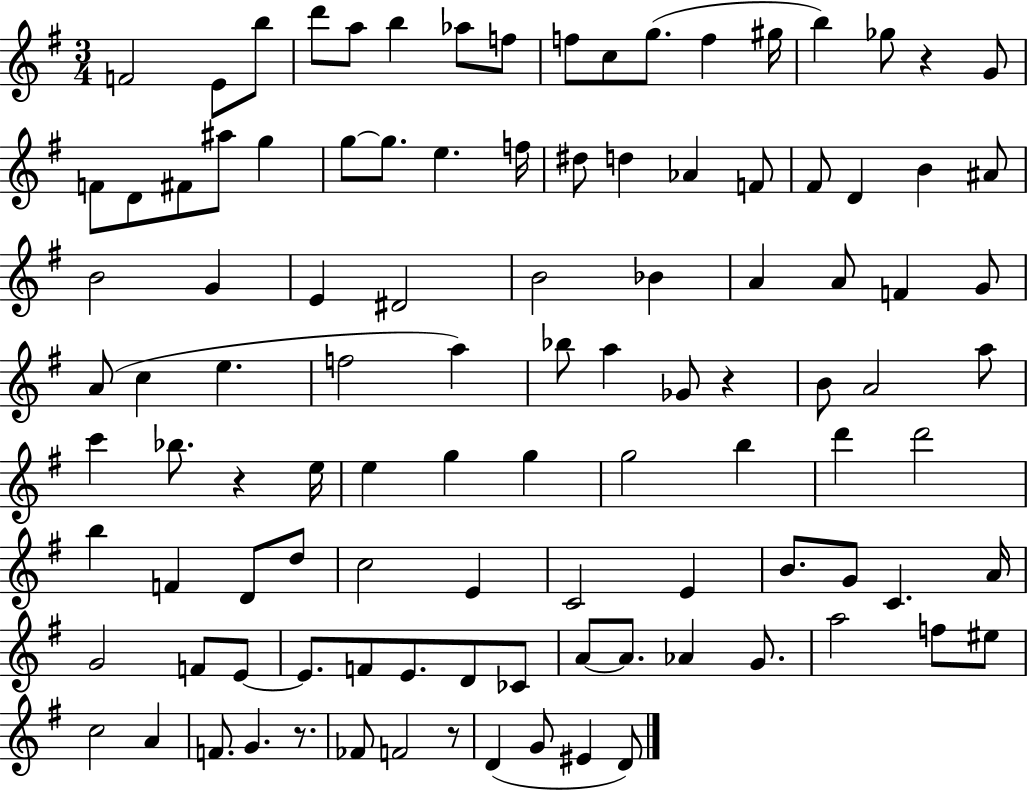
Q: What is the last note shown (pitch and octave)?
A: D4